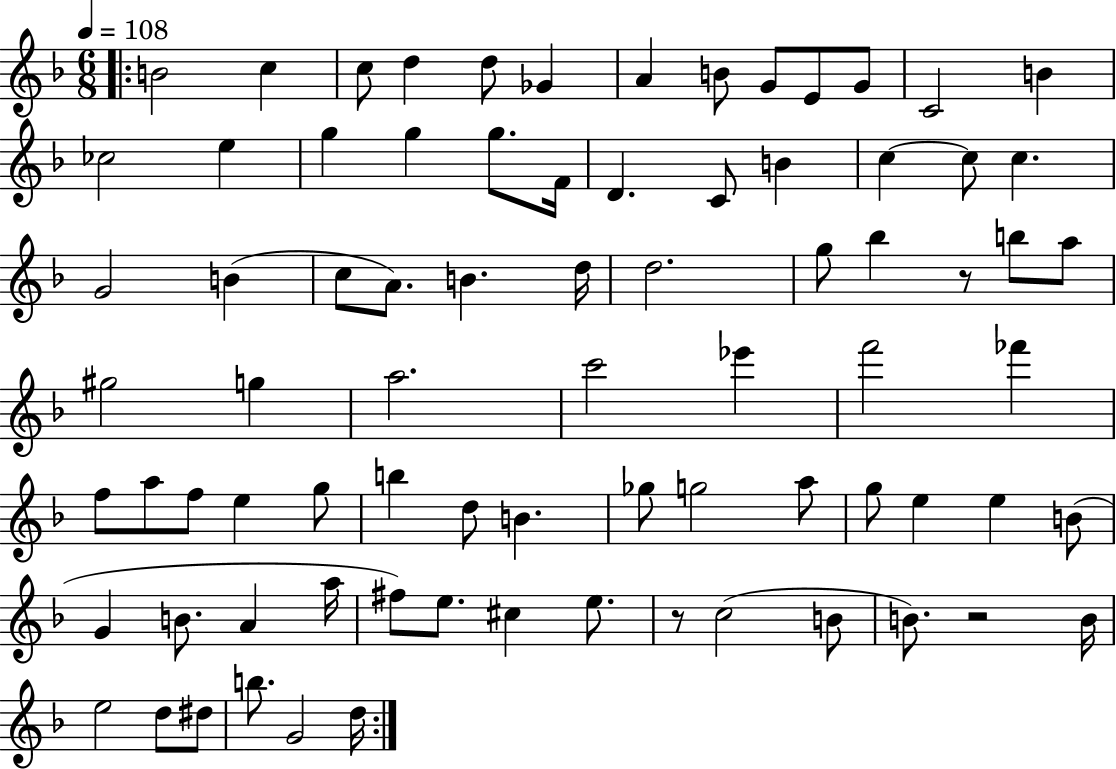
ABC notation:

X:1
T:
M:6/8
L:1/8
Q:1/4=108
K:F
|: =B4 c2 | c d2 d _G2 | A2 =B G E G | C4 =B2 |
_c4 e2 | g2 g2 g3/2 F/2 | D3 C =B2 | c2- c c3 |
G4 (=B2 | c A3/2) =B3 d/2 | d6 | g b2 z =b a |
^g4 =g2 | a6 | c'4 _e'2 | f'4 _f'2 |
f a f e2 g | =b2 d =B3 | _g =g4 a | g e2 e2 (=B |
G2 =B3/2 A2 a/2 | ^f) e3/2 ^c2 e3/2 | z (c4 =B | =B3/2) z4 =B/2 |
e4 d ^d | =b3/2 G4 d/2 :|